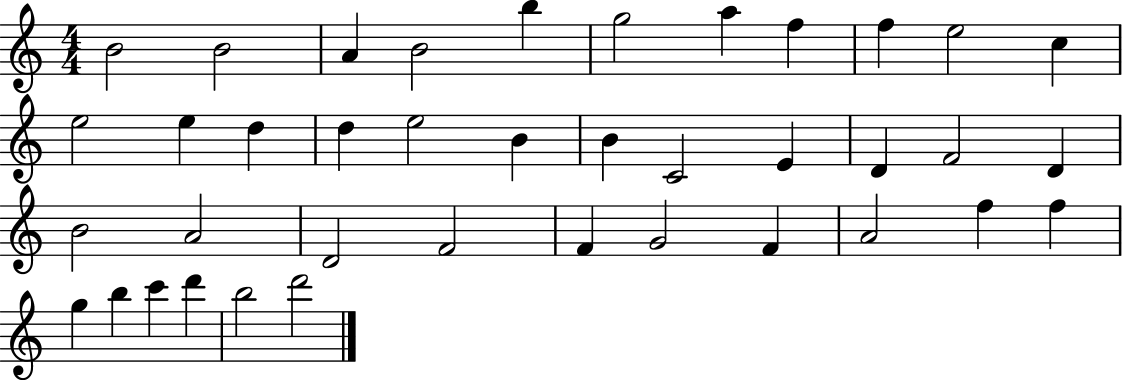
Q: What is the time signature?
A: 4/4